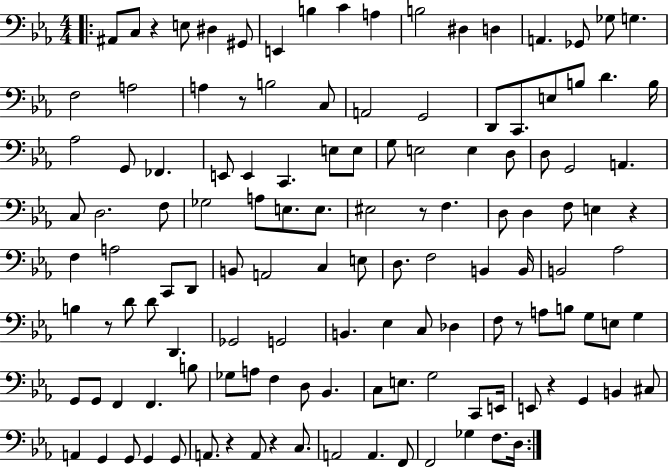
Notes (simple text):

A#2/e C3/e R/q E3/e D#3/q G#2/e E2/q B3/q C4/q A3/q B3/h D#3/q D3/q A2/q. Gb2/e Gb3/e G3/q. F3/h A3/h A3/q R/e B3/h C3/e A2/h G2/h D2/e C2/e. E3/e B3/e D4/q. B3/s Ab3/h G2/e Fb2/q. E2/e E2/q C2/q. E3/e E3/e G3/e E3/h E3/q D3/e D3/e G2/h A2/q. C3/e D3/h. F3/e Gb3/h A3/e E3/e. E3/e. E#3/h R/e F3/q. D3/e D3/q F3/e E3/q R/q F3/q A3/h C2/e D2/e B2/e A2/h C3/q E3/e D3/e. F3/h B2/q B2/s B2/h Ab3/h B3/q R/e D4/e D4/e D2/q. Gb2/h G2/h B2/q. Eb3/q C3/e Db3/q F3/e R/e A3/e B3/e G3/e E3/e G3/q G2/e G2/e F2/q F2/q. B3/e Gb3/e A3/e F3/q D3/e Bb2/q. C3/e E3/e. G3/h C2/e E2/s E2/e R/q G2/q B2/q C#3/e A2/q G2/q G2/e G2/q G2/e A2/e. R/q A2/e R/q C3/e. A2/h A2/q. F2/e F2/h Gb3/q F3/e. D3/s